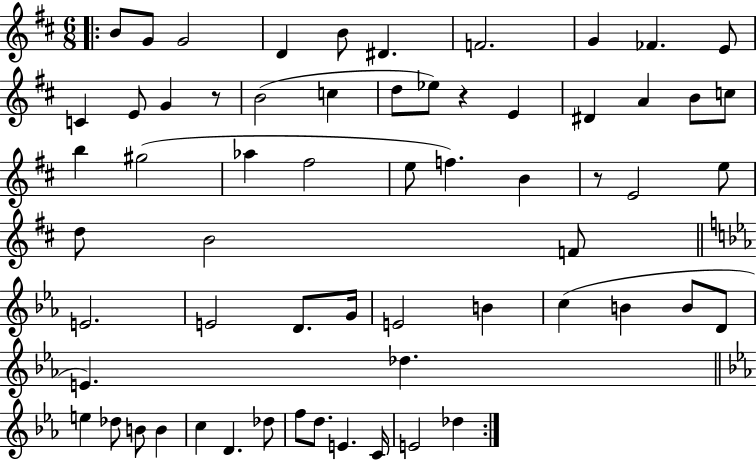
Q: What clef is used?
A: treble